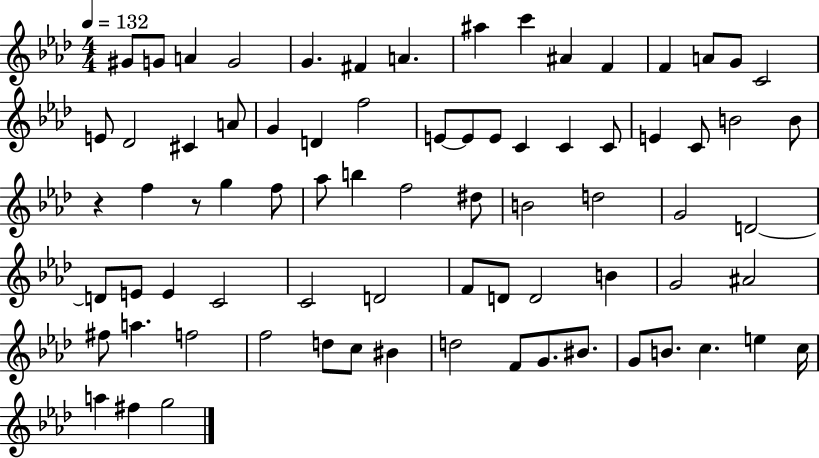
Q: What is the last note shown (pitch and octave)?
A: G5